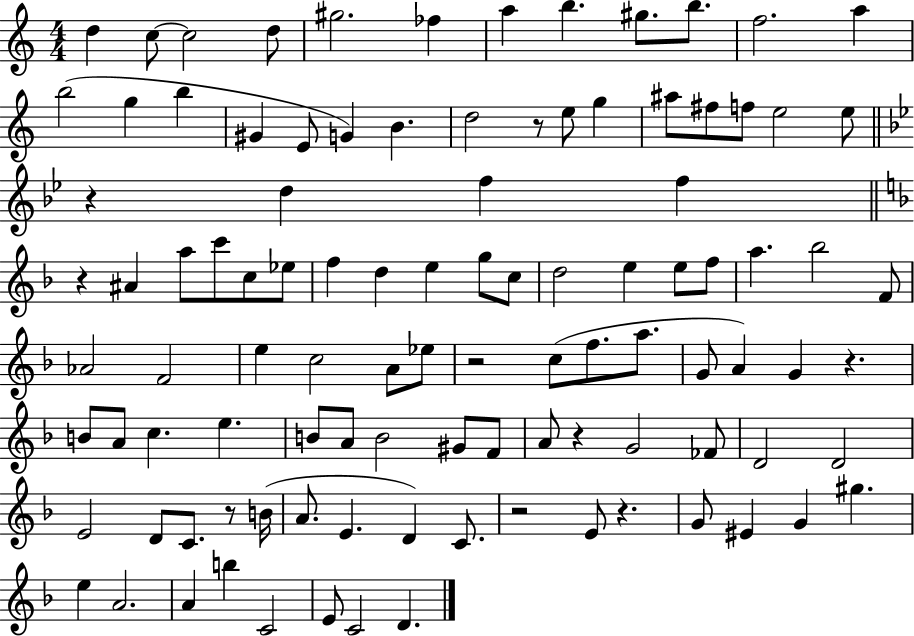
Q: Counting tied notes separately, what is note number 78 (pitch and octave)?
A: A4